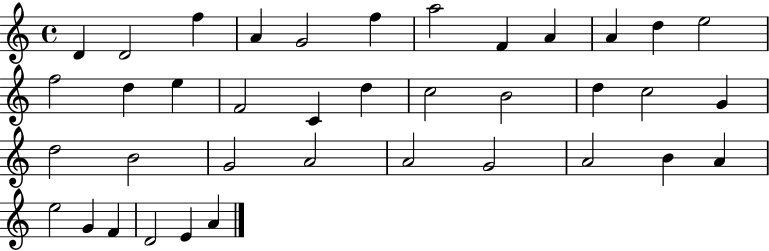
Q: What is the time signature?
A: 4/4